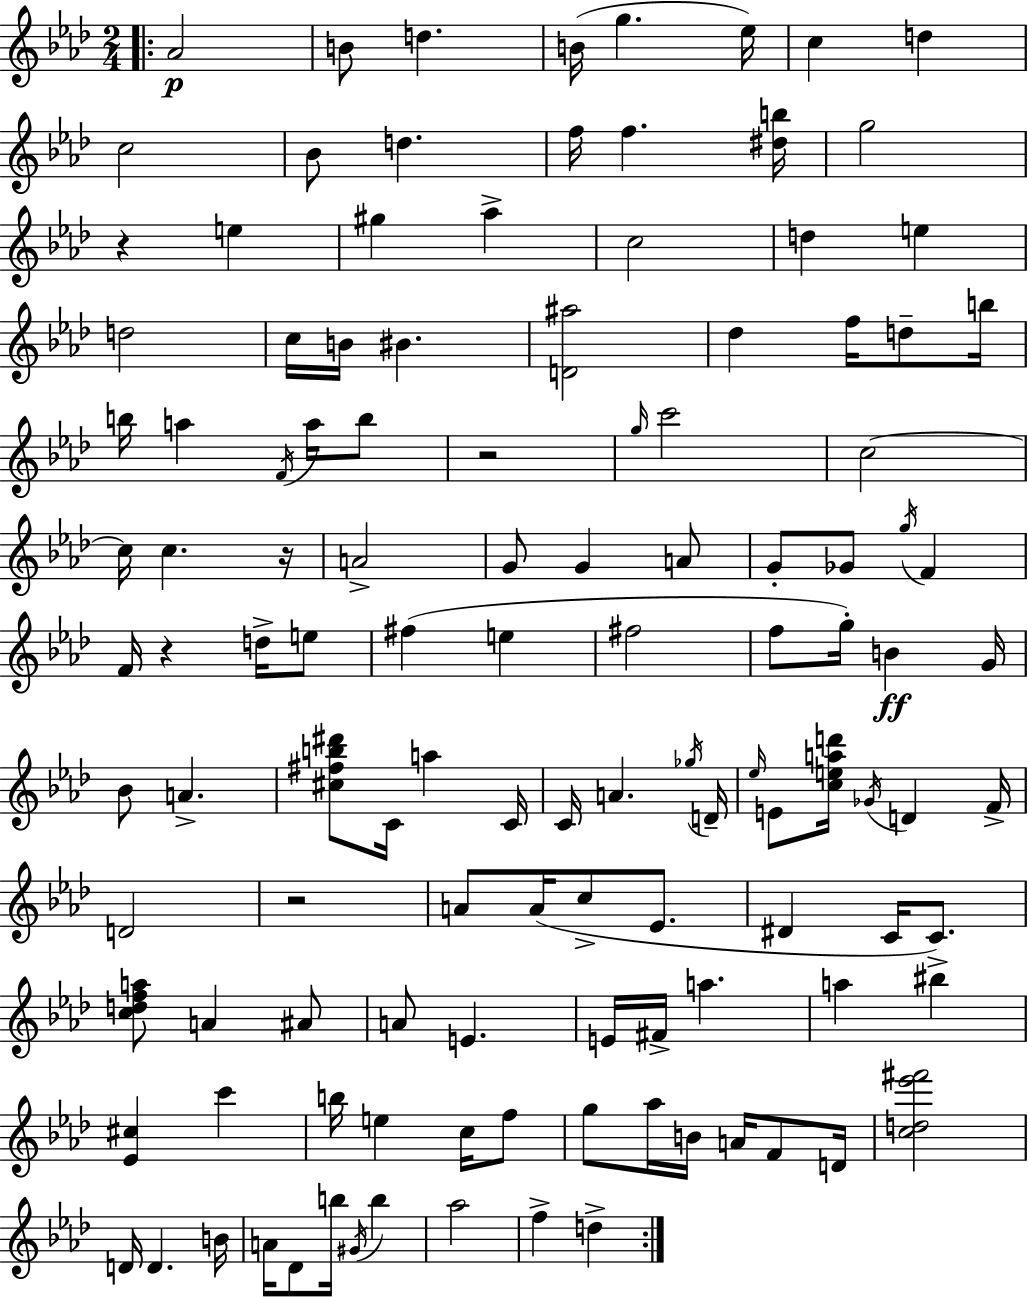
X:1
T:
M:2/4
L:1/8
K:Fm
|: !p!A4 | =B =d3 | (=B/2 g3 e/2) | c2 =d2 |
c4 | B =d3 | f/2 f3 [^d=b]/2 | g4 |
z2 =e2 | ^g2 !accent!a2 | c4 | =d2 =e2 |
=d4 | c/2 =B/2 ^B3 | [=D^a]4 | d2 f/2 !tenuto!=d =b/2 |
=b/2 =a2 {/F/2} =a/2 =b | z4 | {g/2} c'4 | c4- |
c/2 c3 z/2 | !accent!=A4 | G G2 =A | .G _G {/=g/2} F2 |
F/2 z2 !accent!=d/2 =e | (^f2 =e2 | ^f4 | f .g/2) !ff!=B2 G/2 |
B !accent!=A3 | [^c^f=b^d'] =C/2 =a2 =C/2 | C/2 =A3 {/_g/2} !tenuto!=D/2 | {e/2} =E [c=e=a=d']/2 {/_G/2} =D2 !accent!F/2 |
=D4 | z4 | =A (=A/2 !accent!c E3/2 | ^D2 C/2 C3/2) |
[c=df=a] =A2 ^A | =A =E3 | =E/2 !accent!^F/2 =a3 | =a2 !accent!^b2 |
[E^c]2 =c'2 | =b/2 =e2 c/2 f | g a/2 =B/2 =A/2 F =D/2 | [c=de'^f']4 |
=D/2 =D3 =B/2 | =A/2 D =b/2 {/^G/2} =b2 | a4 | !accent!f2 !accent!=d2 :|